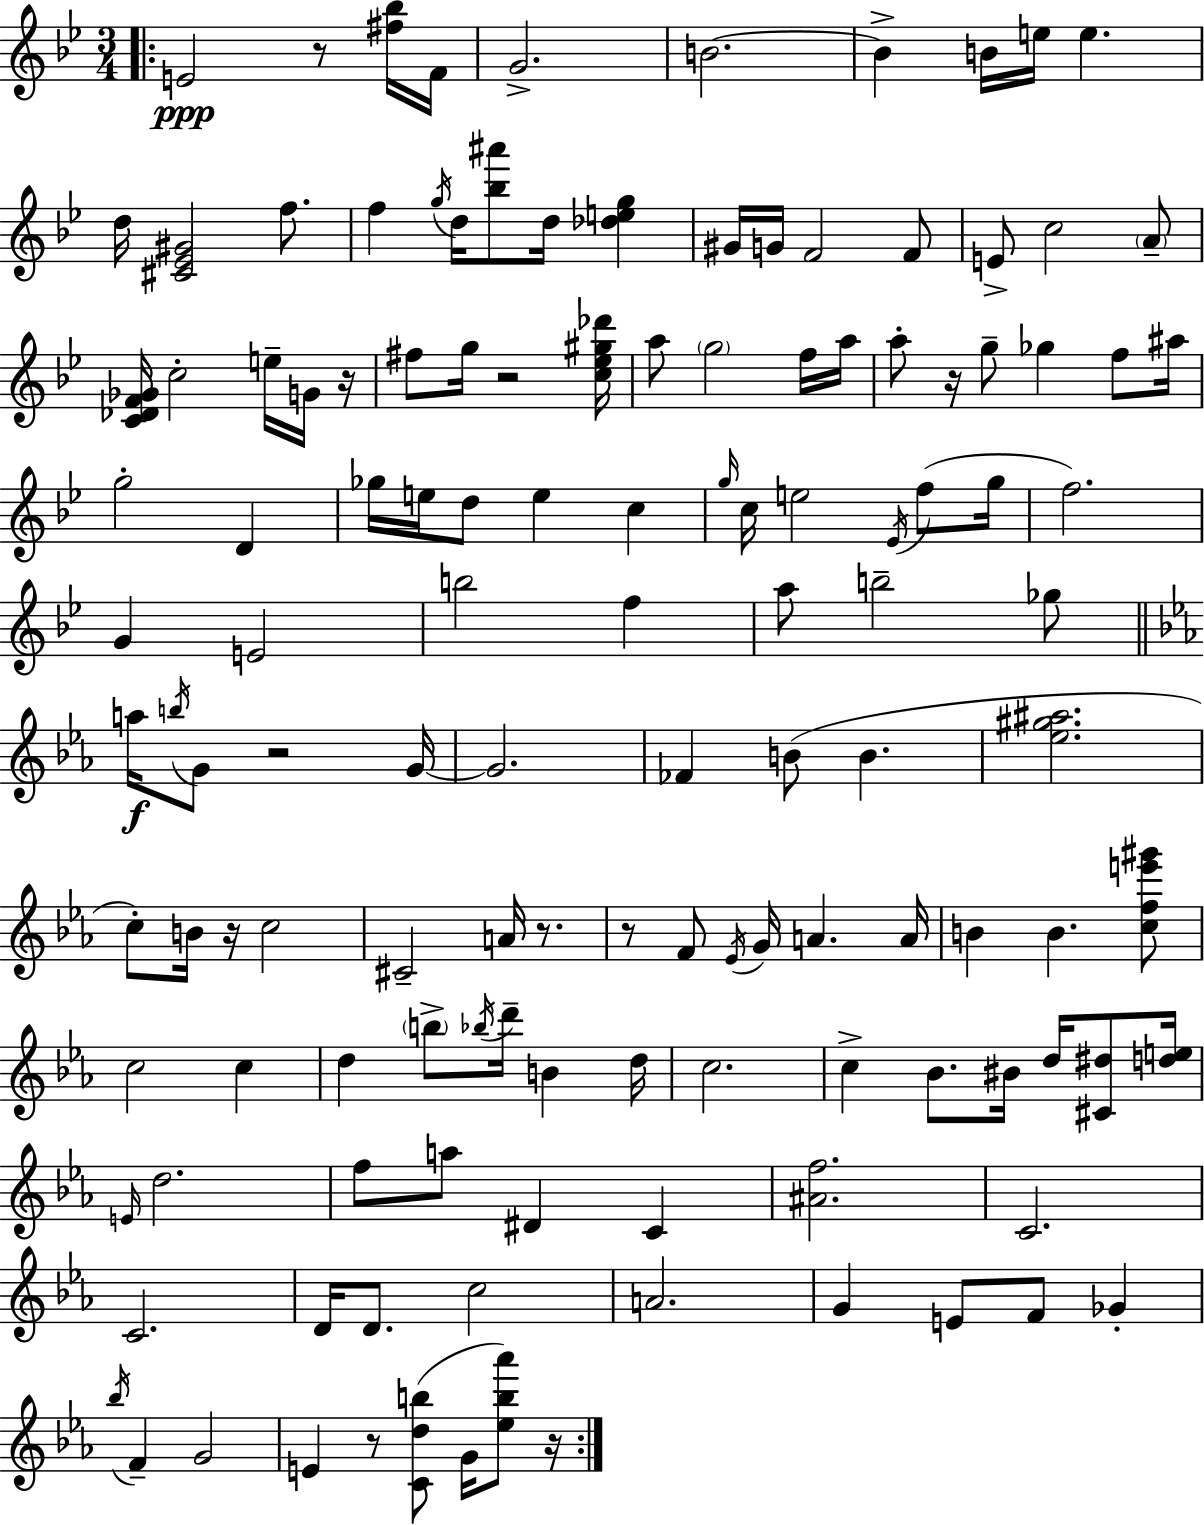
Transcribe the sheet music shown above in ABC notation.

X:1
T:
M:3/4
L:1/8
K:Bb
|: !ppp!=E4 z [^fb]/2 =F/2 | !accent!G6 | =B6- | !accent!=B2 =B/2 =e/2 =e3 |
d/2 [^CE^G]4 f3/2 | f2 {/g/2} d/2 [b^a'] d/2 [_d=eg]2 | ^G/2 =G/2 F4 F | !accent!=E c4 !tenuto!A |
[C_DF_G]/2 .c4 !tenuto!=e/2 =G/2 z/2 | ^f g/2 z4 [ce^g_d']/2 | a g4 f/2 a/2 | .a z/2 !tenuto!g _g2 f ^a/2 |
.g4 D2 | _g/2 =e/2 d =e2 c2 | {g/2} c/2 =e4 {/_E/2} (f g/2 | f6) |
G2 =E4 | =b4 f2 | a !tenuto!=b4 _g ||
K:Eb
!f!=a/2 {/=b/2} G z4 G/2- | G6 | _F2 (=B =B3 | [e^g^a]6 |
.c) =B/2 z/2 c4 | !tenuto!^C4 =A/2 z3/2 | z F {/E/2} G/2 =A3 =A/2 | =B2 =B3 [cf=e'^g'] |
c4 c2 | d2 !accent!=b {/_b/2} !tenuto!d'/2 =B2 d/2 | c6 | !accent!c2 B3/2 ^B/2 d/2 [^C^d] [=d=e]/2 |
{=E/2} d6 | f =a ^D2 C2 | [^Af]6 | C6 |
C6 | D/2 D3/2 c4 | =A6 | G2 =E F ._G2 |
{/b/2} !tenuto!F2 G4 | =E2 z ([Cd=b] G/2 [_e=ba']) z/2 :|